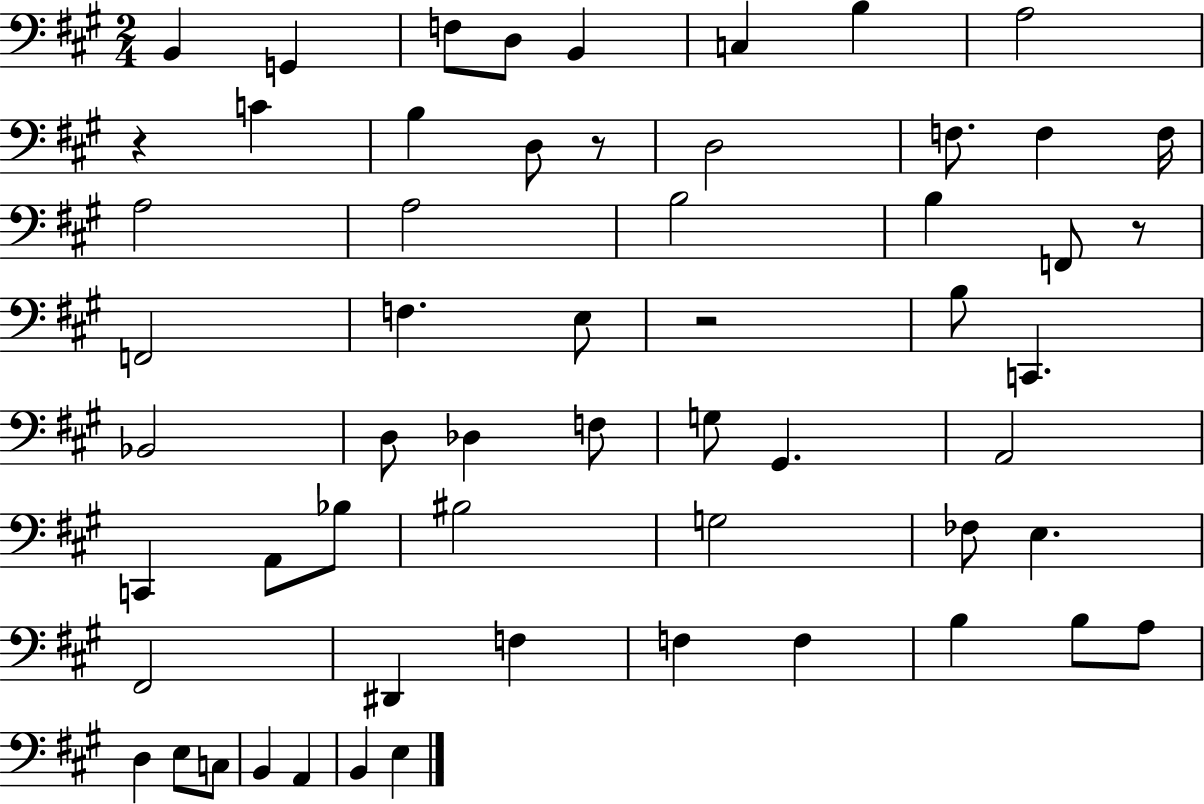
X:1
T:
M:2/4
L:1/8
K:A clef=bass
B,,2 =G,,2 | =F, D, B,,2 | =C,2 B,2 | A,4 |
z2 =C2 | B,2 D, z | D,4 | =F,3/2 =F,2 =F,/2 |
A,4 | A,4 | B,4 | B,2 =F,, z |
=F,,4 | =F,3 E, | z4 | B, =C,,3 |
_B,,4 | D, _D,2 =F, | =G, ^G,,3 | A,,4 |
=C,,2 A,, _B, | ^B,4 | =G,4 | _F, E,3 |
F,,4 | ^D,,2 =F,2 | =F,2 =F,2 | B,2 B, A, |
D,2 E, =C, | B,,2 A,,2 | B,,2 E,2 |]